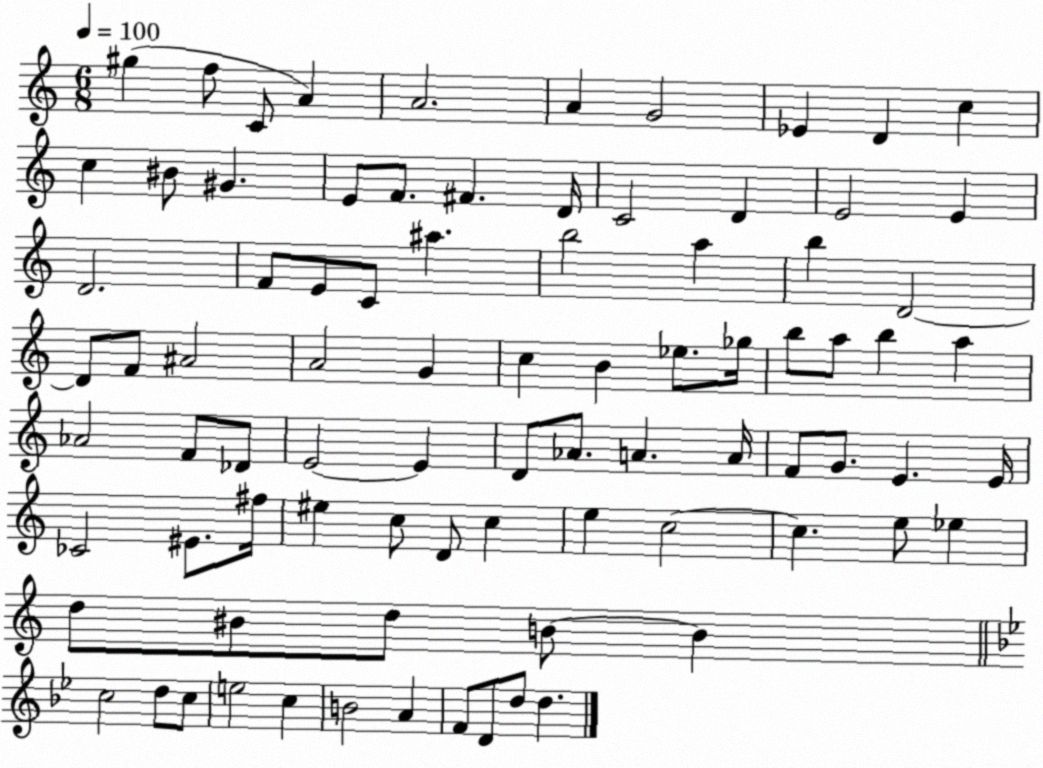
X:1
T:
M:6/8
L:1/8
Q:1/4=100
K:C
(^g2 f C A2) | A6 | A2 G4 | _E2 D2 c2 |
c2 ^B ^G3 | E F3/2 ^F3 D/2 | C4 D2 | E4 E2 |
D6 | F E C ^a3 | b4 a2 | b2 D4- |
D F ^A4 | A4 G2 | c2 B2 _e3/2 _g/2 | b a b2 a2 |
_A4 F _D | E4- E2 | D _A3/2 =A3 =A/2 | F G3/2 E3 E/2 |
_C4 ^E3/2 ^f/2 | ^e2 c D c2 | e2 c4- | c3 e _e2 |
d ^B d =B- =B2 ||
K:Bb
c4 d c | =e4 c2 | =B4 A2 | F D d d3 |]